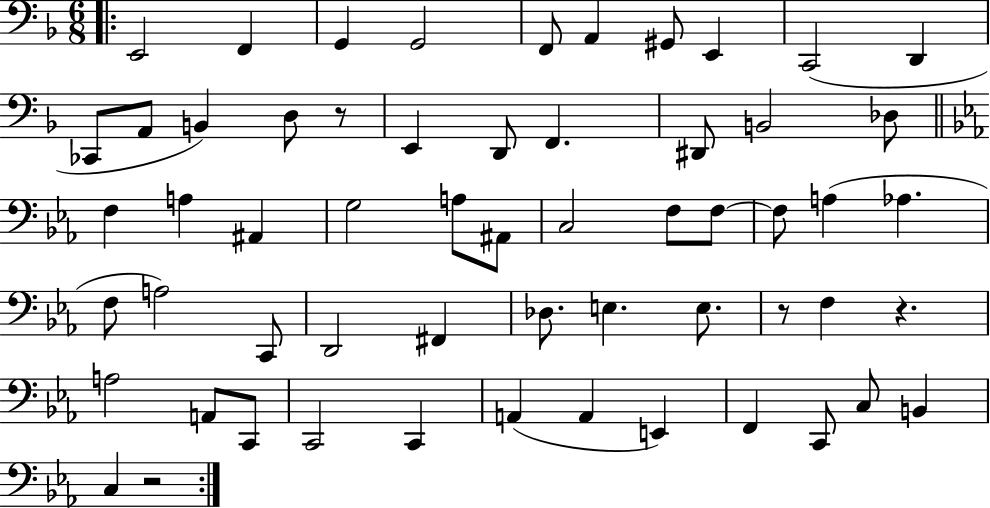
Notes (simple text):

E2/h F2/q G2/q G2/h F2/e A2/q G#2/e E2/q C2/h D2/q Cb2/e A2/e B2/q D3/e R/e E2/q D2/e F2/q. D#2/e B2/h Db3/e F3/q A3/q A#2/q G3/h A3/e A#2/e C3/h F3/e F3/e F3/e A3/q Ab3/q. F3/e A3/h C2/e D2/h F#2/q Db3/e. E3/q. E3/e. R/e F3/q R/q. A3/h A2/e C2/e C2/h C2/q A2/q A2/q E2/q F2/q C2/e C3/e B2/q C3/q R/h